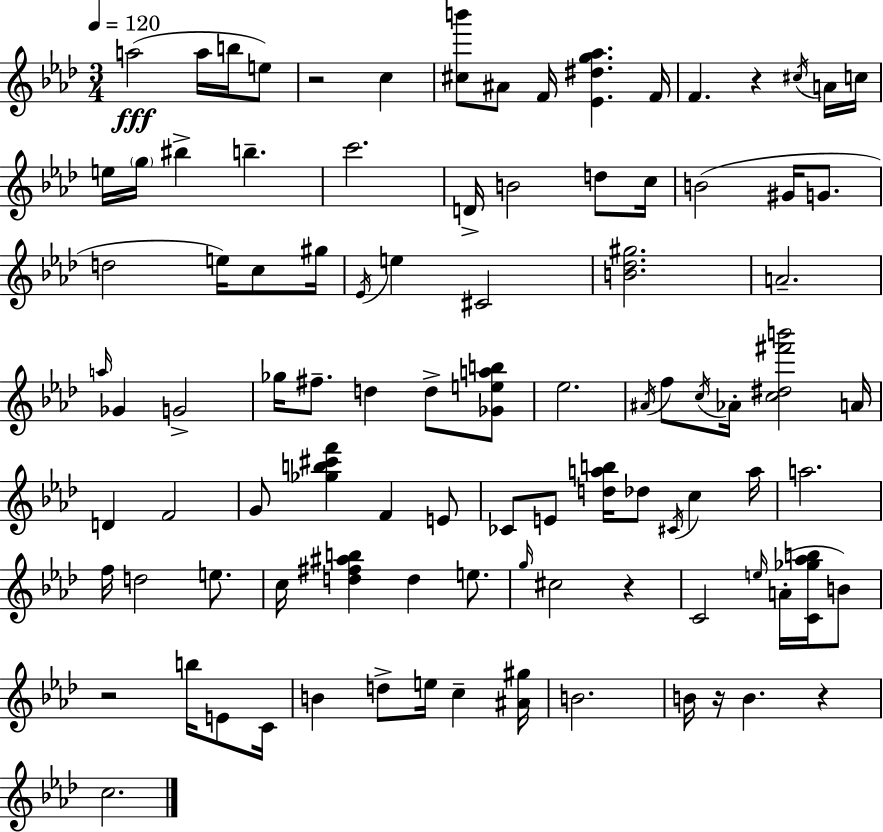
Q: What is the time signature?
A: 3/4